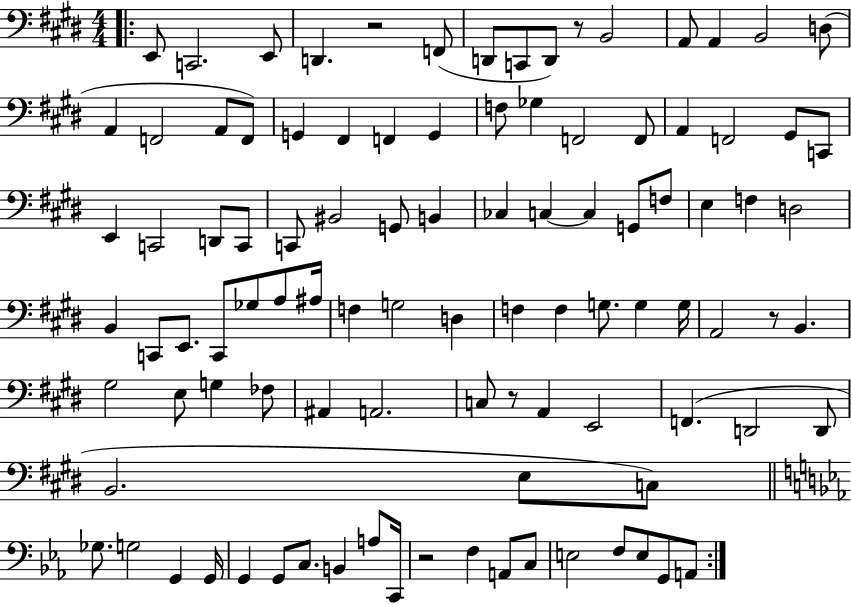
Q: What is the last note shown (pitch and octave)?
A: A2